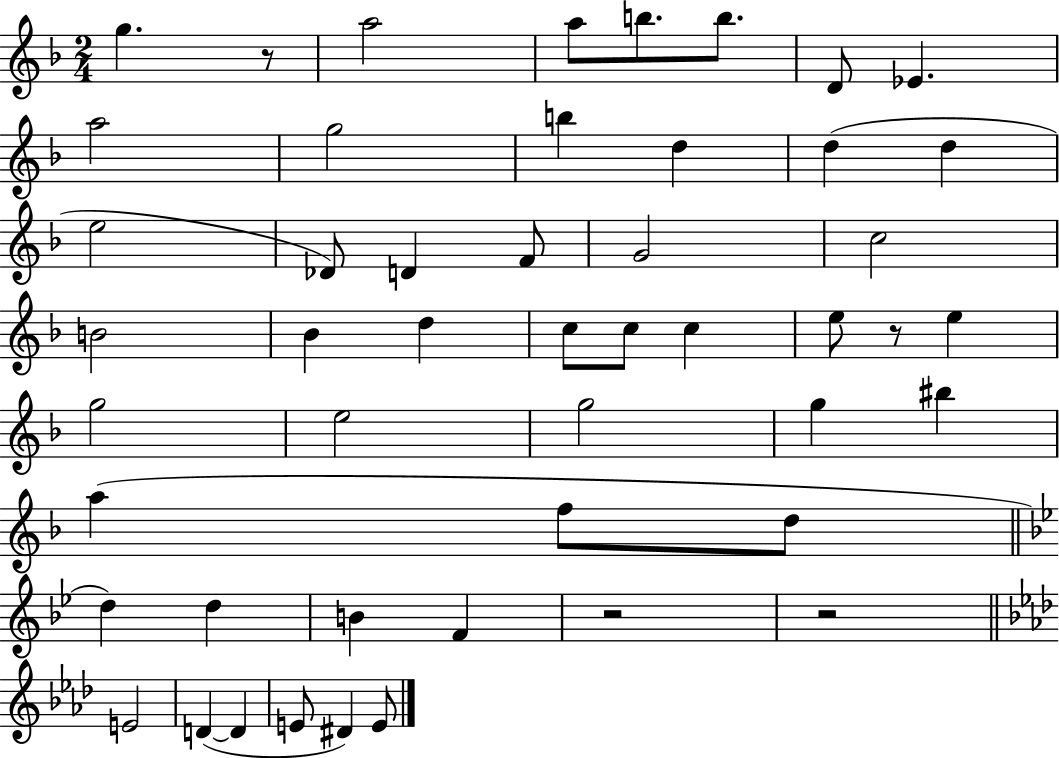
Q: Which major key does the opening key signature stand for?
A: F major